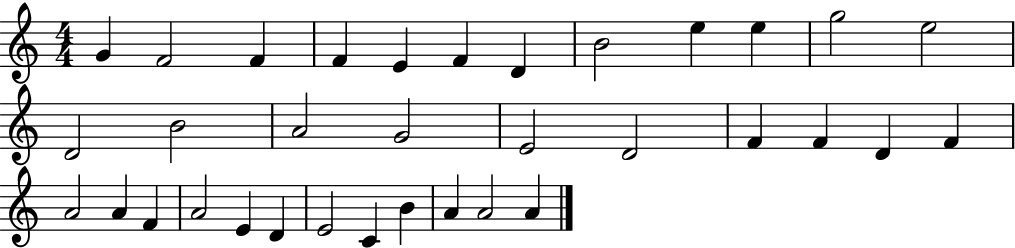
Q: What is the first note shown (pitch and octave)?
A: G4